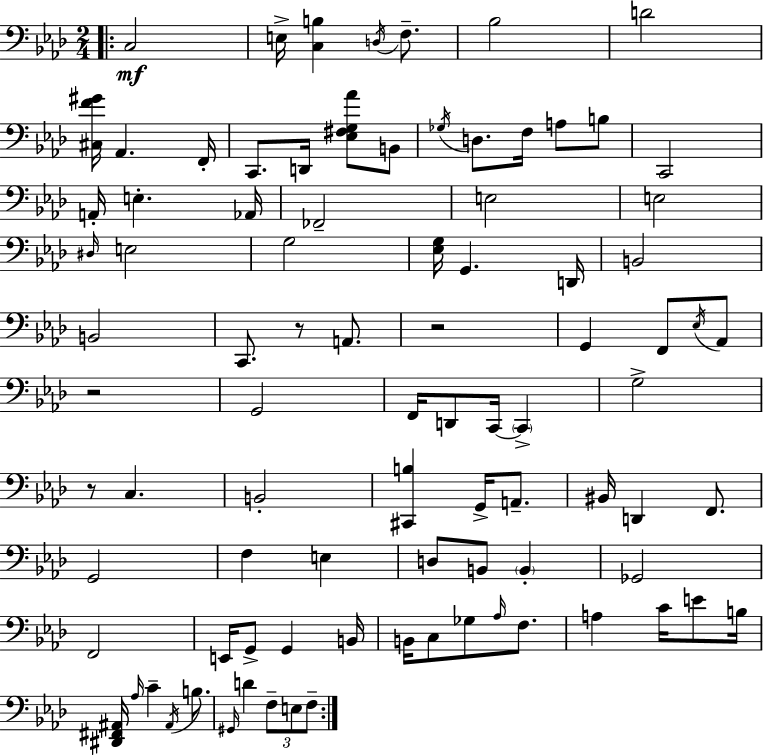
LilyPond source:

{
  \clef bass
  \numericTimeSignature
  \time 2/4
  \key aes \major
  \repeat volta 2 { \bar ".|:" c2\mf | e16-> <c b>4 \acciaccatura { d16 } f8.-- | bes2 | d'2 | \break <cis f' gis'>16 aes,4. f,16-. | c,8. d,16 <ees fis g aes'>8 b,8 | \acciaccatura { ges16 } d8. f16 a8 b8 | c,2 | \break a,16-. e4.-. aes,16 | fes,2-- | e2 | e2 | \break \grace { dis16 } e2 | g2 | <ees g>16 g,4. d,16 | b,2 | \break b,2 | c,8. r8 a,8. | r2 | g,4 f,8 \acciaccatura { ees16 } aes,8 | \break r2 | g,2 | f,16 d,8 c,16~ \parenthesize c,4-> | g2-> | \break r8 c4. | b,2-. | <cis, b>4 g,16-> a,8.-- | bis,16 d,4 f,8. | \break g,2 | f4 e4 | d8 b,8 \parenthesize b,4-. | ges,2 | \break f,2 | e,16 g,8-> g,4 b,16 | b,16 c8 ges8 \grace { aes16 } f8. | a4 c'16 e'8 b16 | \break <dis, fis, ais,>16 \grace { aes16 } c'4-- \acciaccatura { ais,16 } b8. | \grace { gis,16 } d'4 \tuplet 3/2 { f8-- e8 f8-- } | }
}